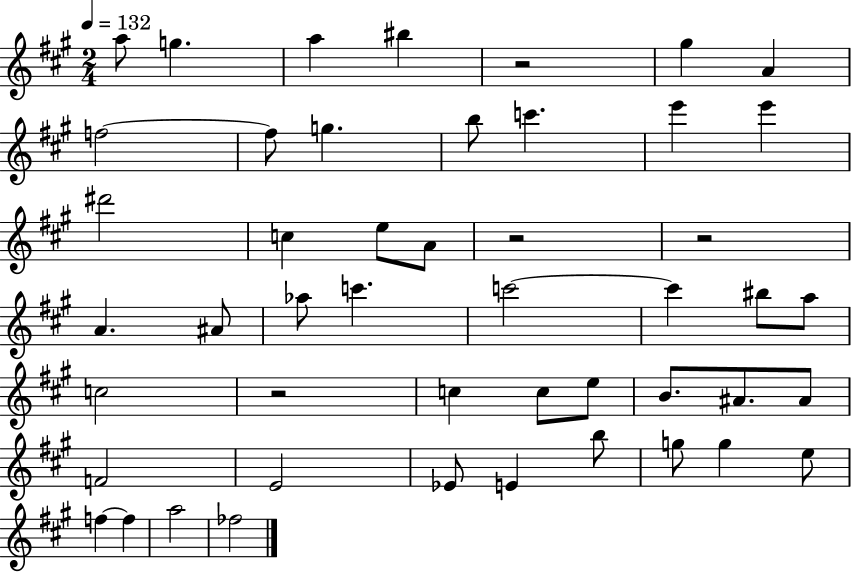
{
  \clef treble
  \numericTimeSignature
  \time 2/4
  \key a \major
  \tempo 4 = 132
  a''8 g''4. | a''4 bis''4 | r2 | gis''4 a'4 | \break f''2~ | f''8 g''4. | b''8 c'''4. | e'''4 e'''4 | \break dis'''2 | c''4 e''8 a'8 | r2 | r2 | \break a'4. ais'8 | aes''8 c'''4. | c'''2~ | c'''4 bis''8 a''8 | \break c''2 | r2 | c''4 c''8 e''8 | b'8. ais'8. ais'8 | \break f'2 | e'2 | ees'8 e'4 b''8 | g''8 g''4 e''8 | \break f''4~ f''4 | a''2 | fes''2 | \bar "|."
}